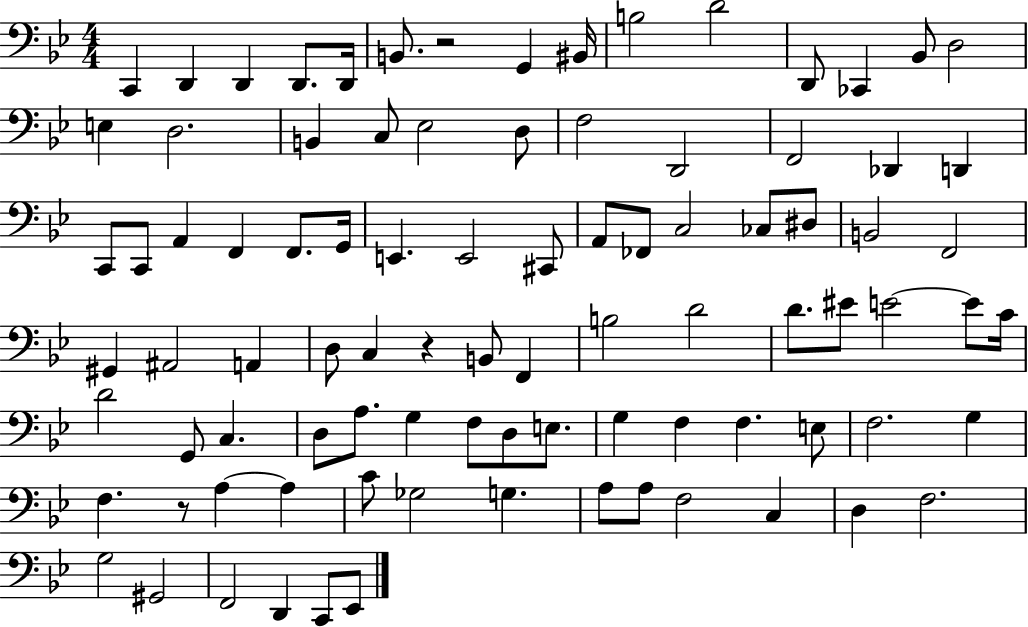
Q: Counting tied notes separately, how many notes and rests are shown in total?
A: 91